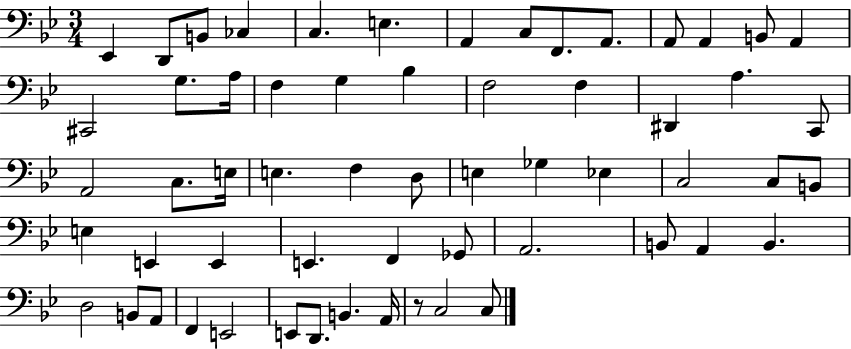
{
  \clef bass
  \numericTimeSignature
  \time 3/4
  \key bes \major
  ees,4 d,8 b,8 ces4 | c4. e4. | a,4 c8 f,8. a,8. | a,8 a,4 b,8 a,4 | \break cis,2 g8. a16 | f4 g4 bes4 | f2 f4 | dis,4 a4. c,8 | \break a,2 c8. e16 | e4. f4 d8 | e4 ges4 ees4 | c2 c8 b,8 | \break e4 e,4 e,4 | e,4. f,4 ges,8 | a,2. | b,8 a,4 b,4. | \break d2 b,8 a,8 | f,4 e,2 | e,8 d,8. b,4. a,16 | r8 c2 c8 | \break \bar "|."
}